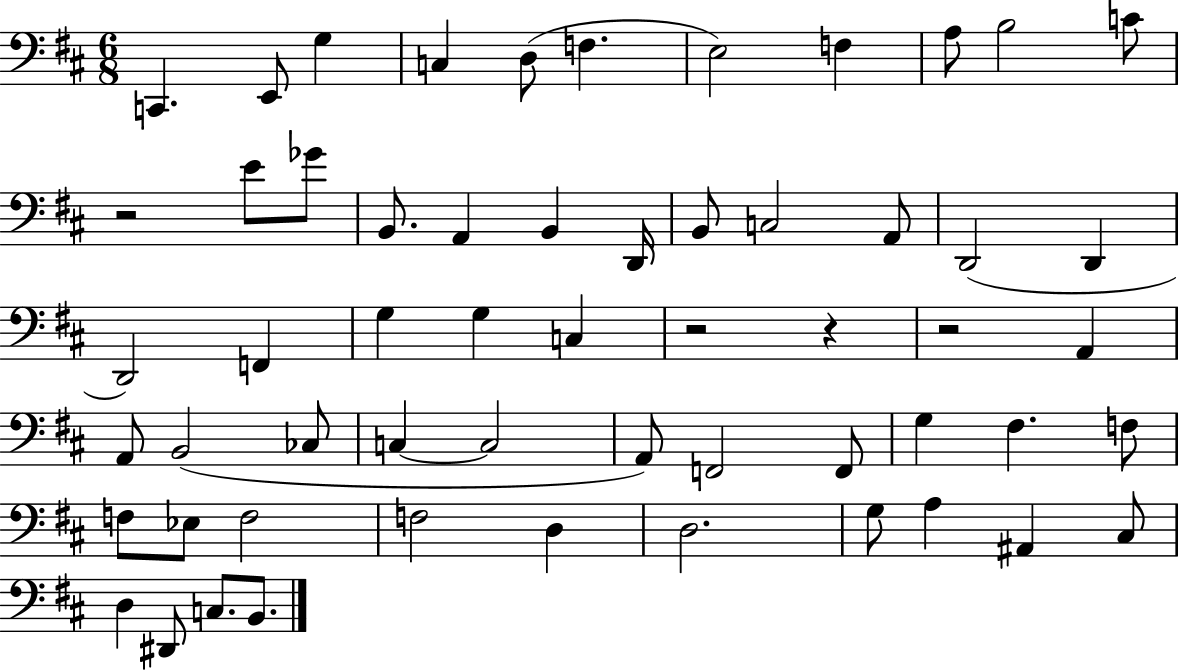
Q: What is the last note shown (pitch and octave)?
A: B2